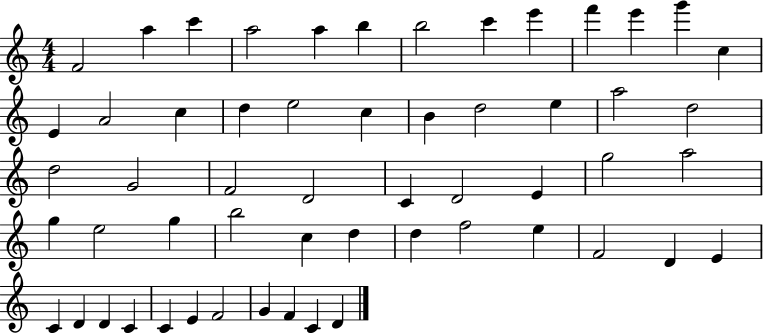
{
  \clef treble
  \numericTimeSignature
  \time 4/4
  \key c \major
  f'2 a''4 c'''4 | a''2 a''4 b''4 | b''2 c'''4 e'''4 | f'''4 e'''4 g'''4 c''4 | \break e'4 a'2 c''4 | d''4 e''2 c''4 | b'4 d''2 e''4 | a''2 d''2 | \break d''2 g'2 | f'2 d'2 | c'4 d'2 e'4 | g''2 a''2 | \break g''4 e''2 g''4 | b''2 c''4 d''4 | d''4 f''2 e''4 | f'2 d'4 e'4 | \break c'4 d'4 d'4 c'4 | c'4 e'4 f'2 | g'4 f'4 c'4 d'4 | \bar "|."
}